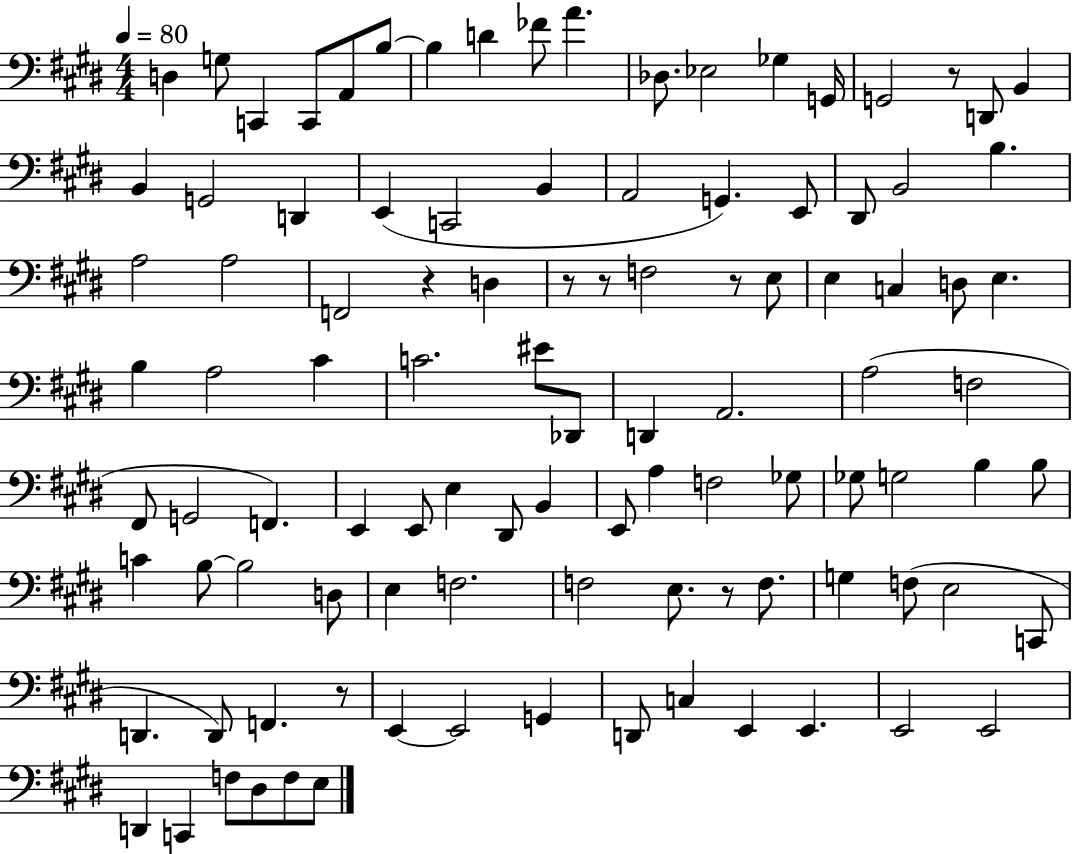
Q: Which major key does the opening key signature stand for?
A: E major